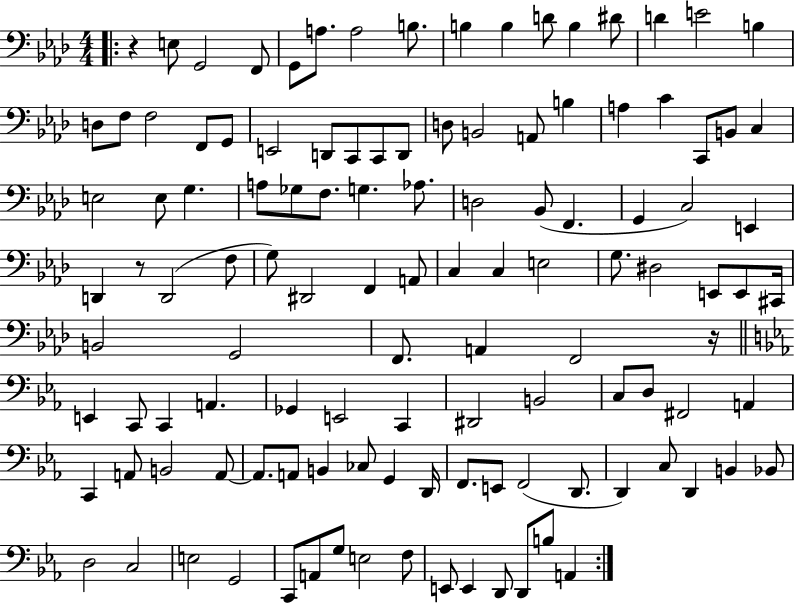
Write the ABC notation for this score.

X:1
T:
M:4/4
L:1/8
K:Ab clef=bass
|: z2 =E, G,,4 F,, | G,, =A,3/2 =A,4 =B,3/2 | =B,2 =B,2 =D =B,2 ^D | =D2 =E4 =B,2 |
=D, F, F,4 F,, G,, | =E,,4 =D,, C,, C,, =D,, | =D, =B,,4 =A,, =B,2 | =A,2 C2 C,, =B,, C,2 |
=E,4 =E, G,3 | =A, _G, F,3/2 =G,3 _A,3/2 | =D,4 (B,, F,,3 | G,,2 C,4) =E,,2 |
=D,,2 z (=D,,4 F, | G,) ^D,,4 F,,2 =A,, | C,2 C,2 =E,4 | G,3/2 ^D,4 =E,, =E,, ^C,,/2 |
=B,,4 G,,4 | F,,3/2 =A,,2 F,,4 z/2 ||
K:Cm clef=bass
=E,,2 C,, C,,2 =A,,3 | _G,,2 =E,,4 C,,2 | ^D,,4 =B,,4 | C, D, ^F,,4 =A,,2 |
C,,2 =A,, =B,,4 =A,,- | =A,,3/2 =A,, =B,,2 _C, G,,2 D,,/2 | F,,3/2 =E,, (F,,4 D,,3/2 | D,,2) C, D,,2 =B,,2 _B,, |
D,4 C,4 | =E,4 G,,4 | C,, =A,, G, =E,4 F, | =E,, =E,,2 D,, D,, =B, =A,,2 :|